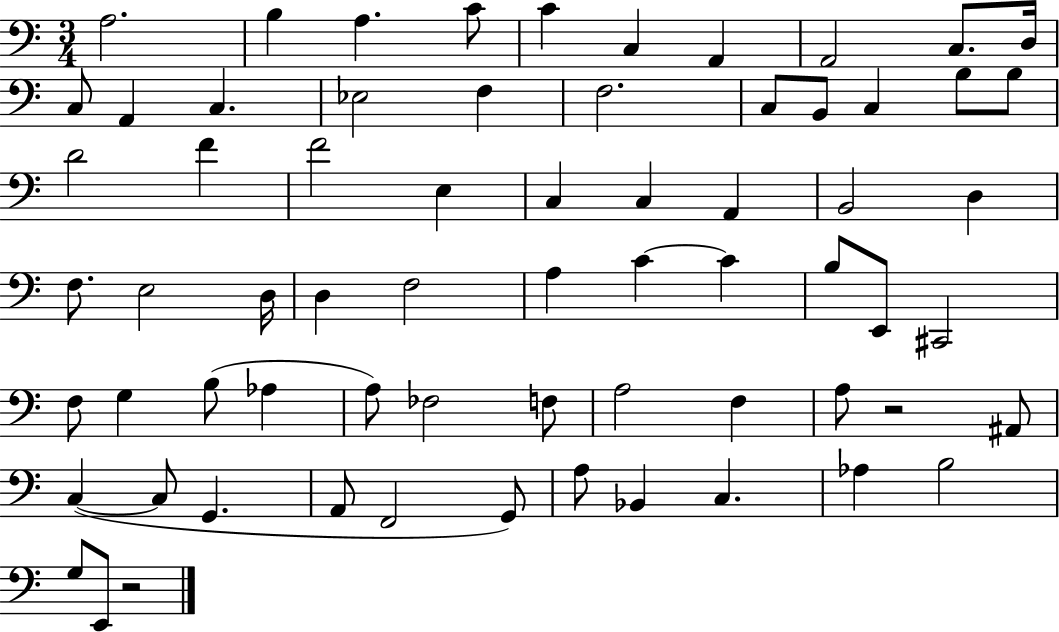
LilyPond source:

{
  \clef bass
  \numericTimeSignature
  \time 3/4
  \key c \major
  a2. | b4 a4. c'8 | c'4 c4 a,4 | a,2 c8. d16 | \break c8 a,4 c4. | ees2 f4 | f2. | c8 b,8 c4 b8 b8 | \break d'2 f'4 | f'2 e4 | c4 c4 a,4 | b,2 d4 | \break f8. e2 d16 | d4 f2 | a4 c'4~ c'4 | b8 e,8 cis,2 | \break f8 g4 b8( aes4 | a8) fes2 f8 | a2 f4 | a8 r2 ais,8 | \break c4~( c8 g,4. | a,8 f,2 g,8) | a8 bes,4 c4. | aes4 b2 | \break g8 e,8 r2 | \bar "|."
}